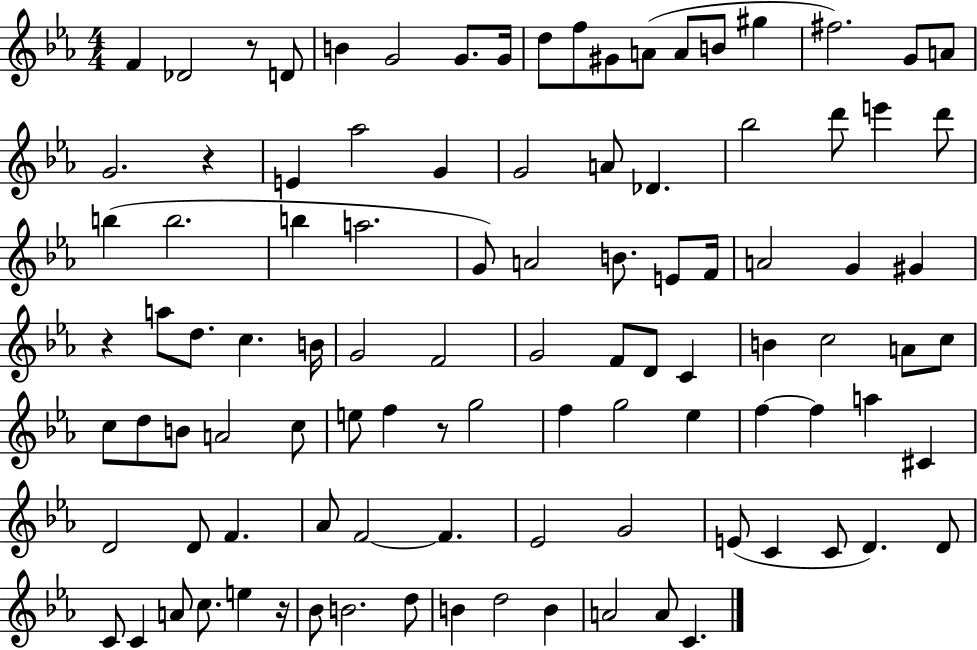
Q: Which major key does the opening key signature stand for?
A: Eb major